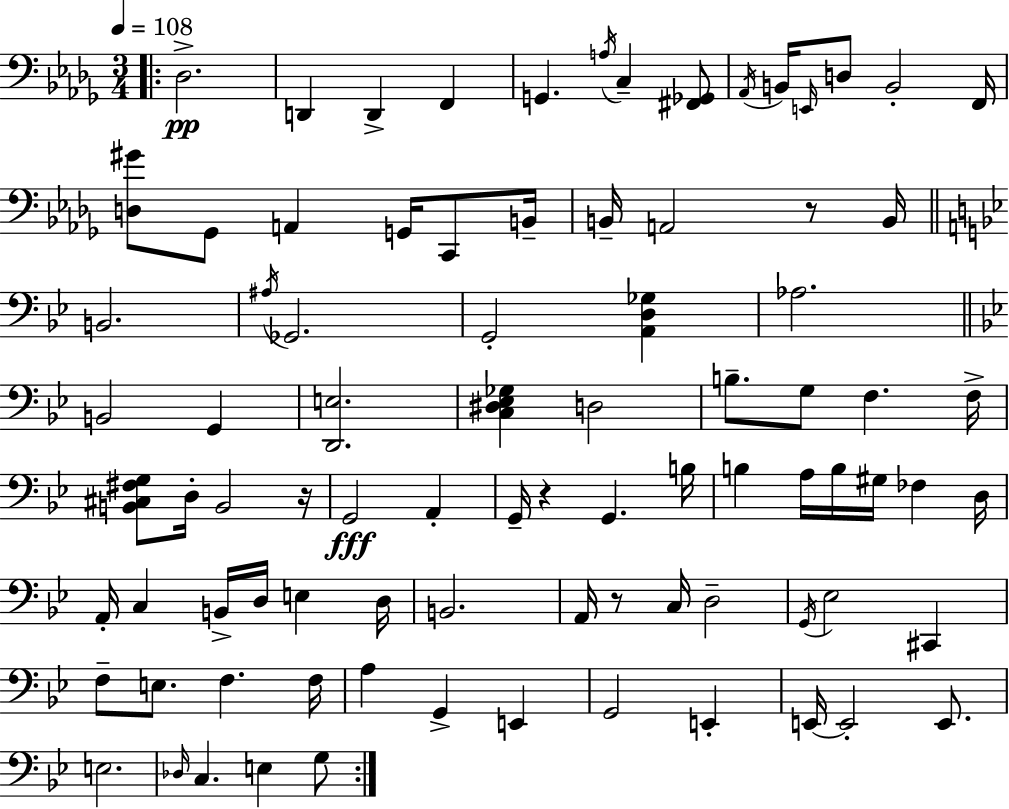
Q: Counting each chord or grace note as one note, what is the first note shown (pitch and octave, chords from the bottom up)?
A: Db3